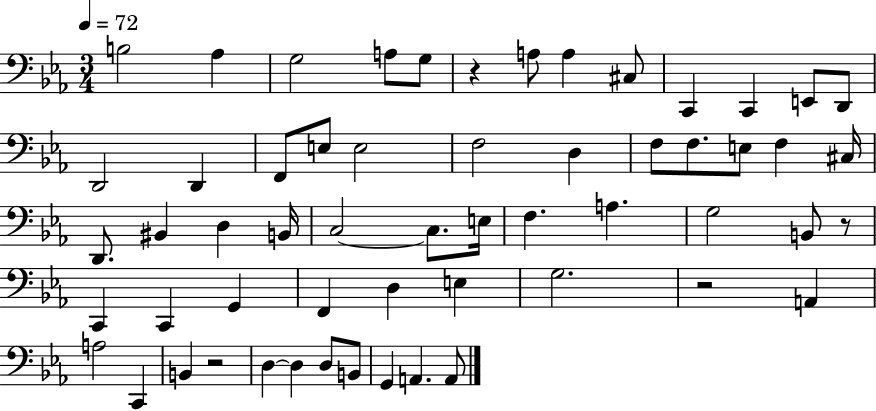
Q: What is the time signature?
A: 3/4